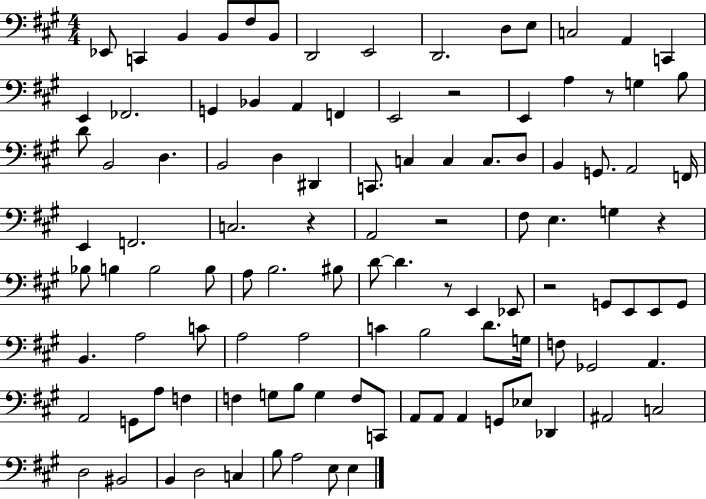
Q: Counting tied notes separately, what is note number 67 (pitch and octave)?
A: A3